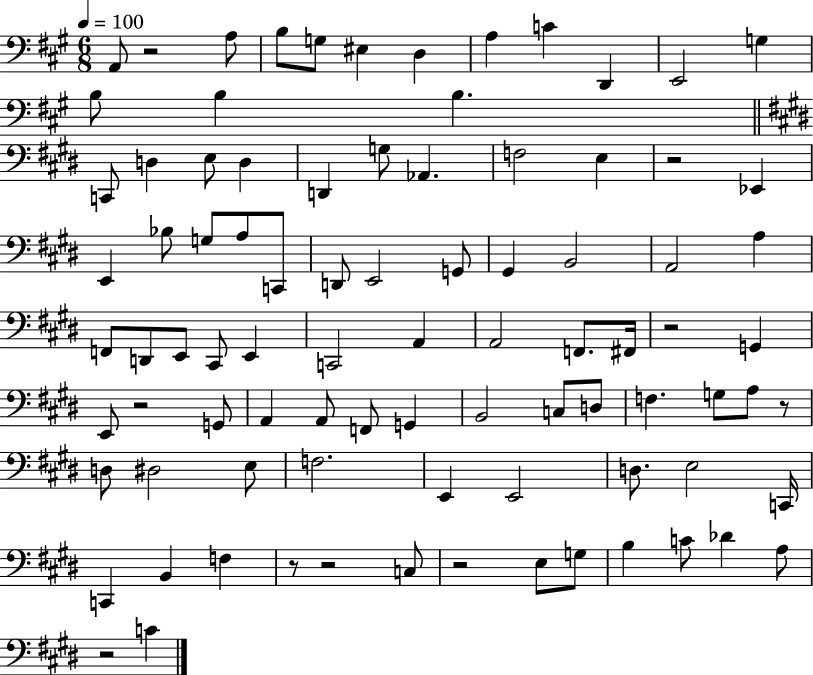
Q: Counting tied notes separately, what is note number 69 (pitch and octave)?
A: C2